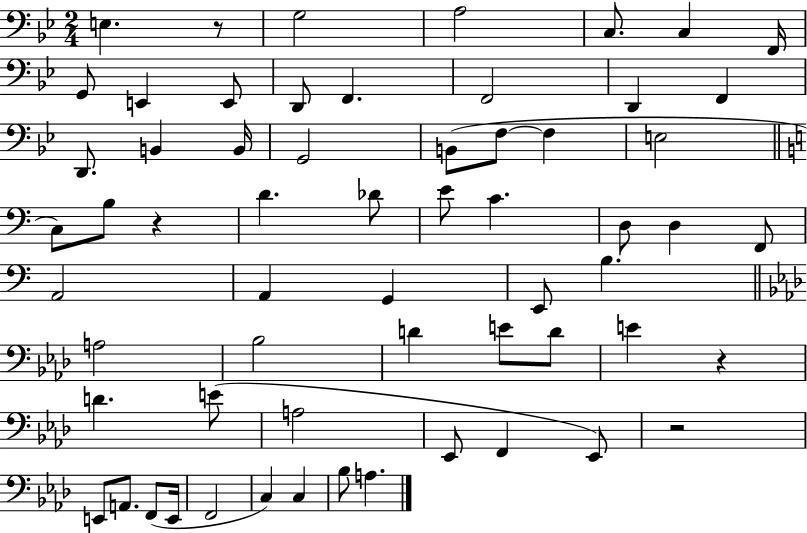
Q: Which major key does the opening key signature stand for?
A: Bb major